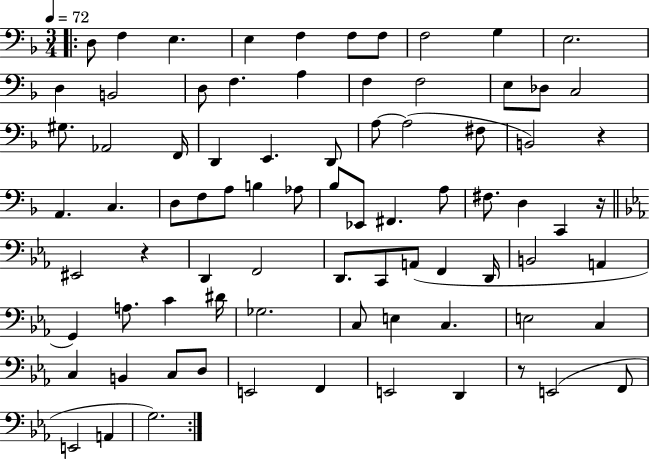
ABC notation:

X:1
T:
M:3/4
L:1/8
Q:1/4=72
K:F clef=bass
|: D, F,2 E,3 | E,2 F,2 F, F, | F,4 G,2 | E,6 |
D,2 =B,,4 | D, F,3 A,2 | F,2 F,4 | E, _D, C,4 |
^G,3/2 _A,,4 F,,/2 | D,,2 E,,3 D,, | A,- (A,4 ^F, | =B,,4) z2 |
A,,3 C,3 | D, F, A, =B,2 _A, | B, _E,, ^F,,3 A, | ^F,3/2 D,2 C,,2 z/2 ||
K:Eb clef=bass
^E,,4 z2 | D,,2 F,,4 | D,,3/2 C,, (=A,, F,,2 D,,/2 | =B,,4 =A,,2 |
G,,2) =A,3/2 C2 ^D/2 | _G,6 | C, =E,2 C,3 | =E,4 C,2 |
C,2 =B,,2 C, D, | =E,,4 F,,2 | =E,,4 D,,2 | z (=E,,4 F,, |
=E,,4 =A,,2 | G,6) :|